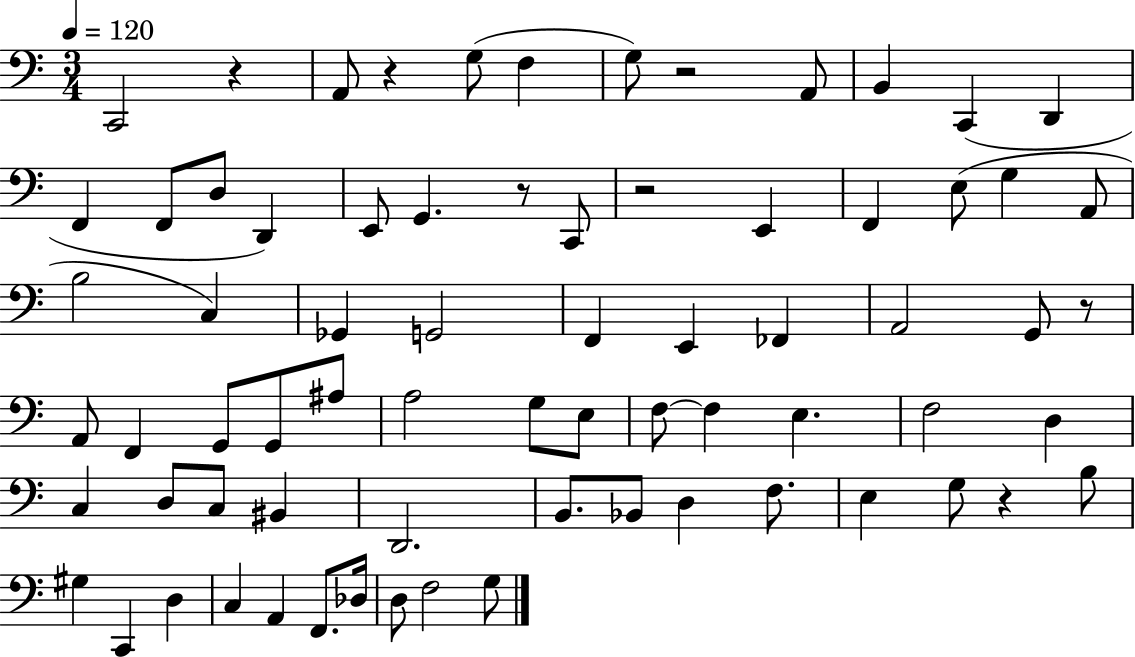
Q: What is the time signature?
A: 3/4